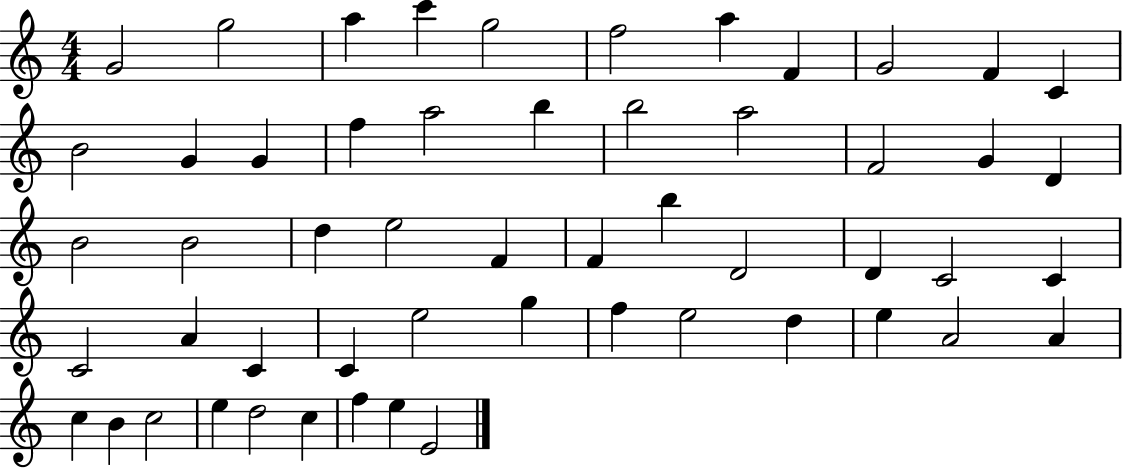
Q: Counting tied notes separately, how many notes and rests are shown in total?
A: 54